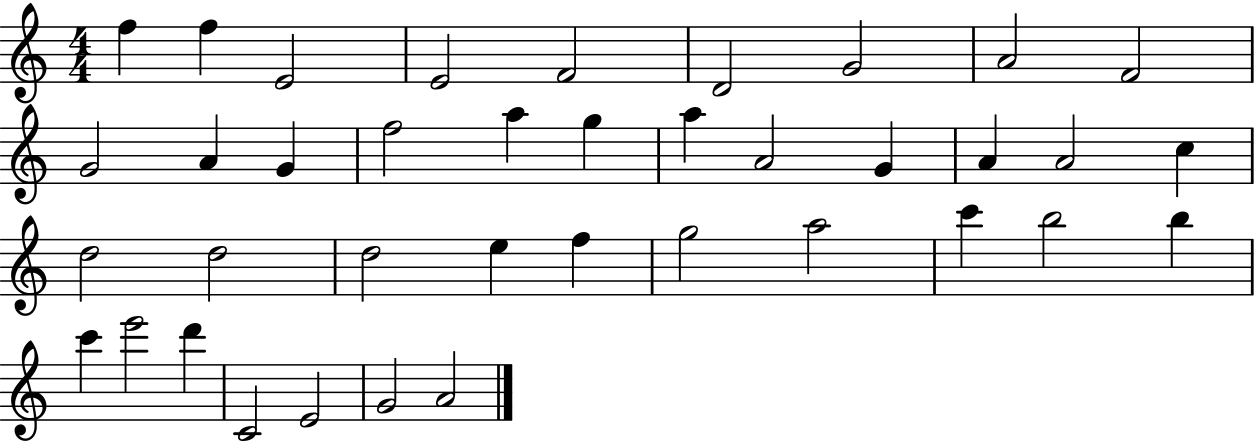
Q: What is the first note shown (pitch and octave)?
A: F5